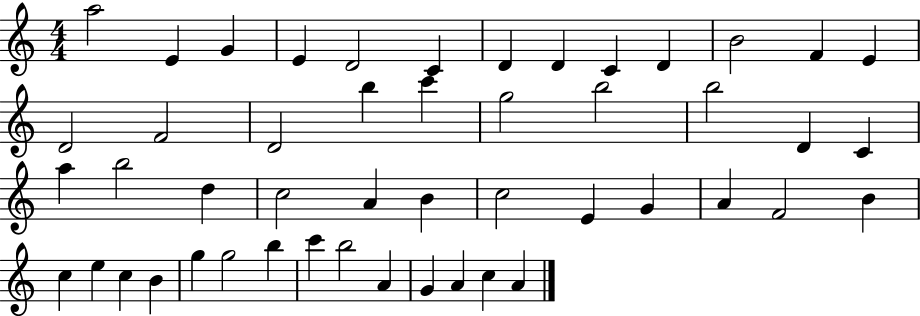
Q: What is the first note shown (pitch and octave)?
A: A5